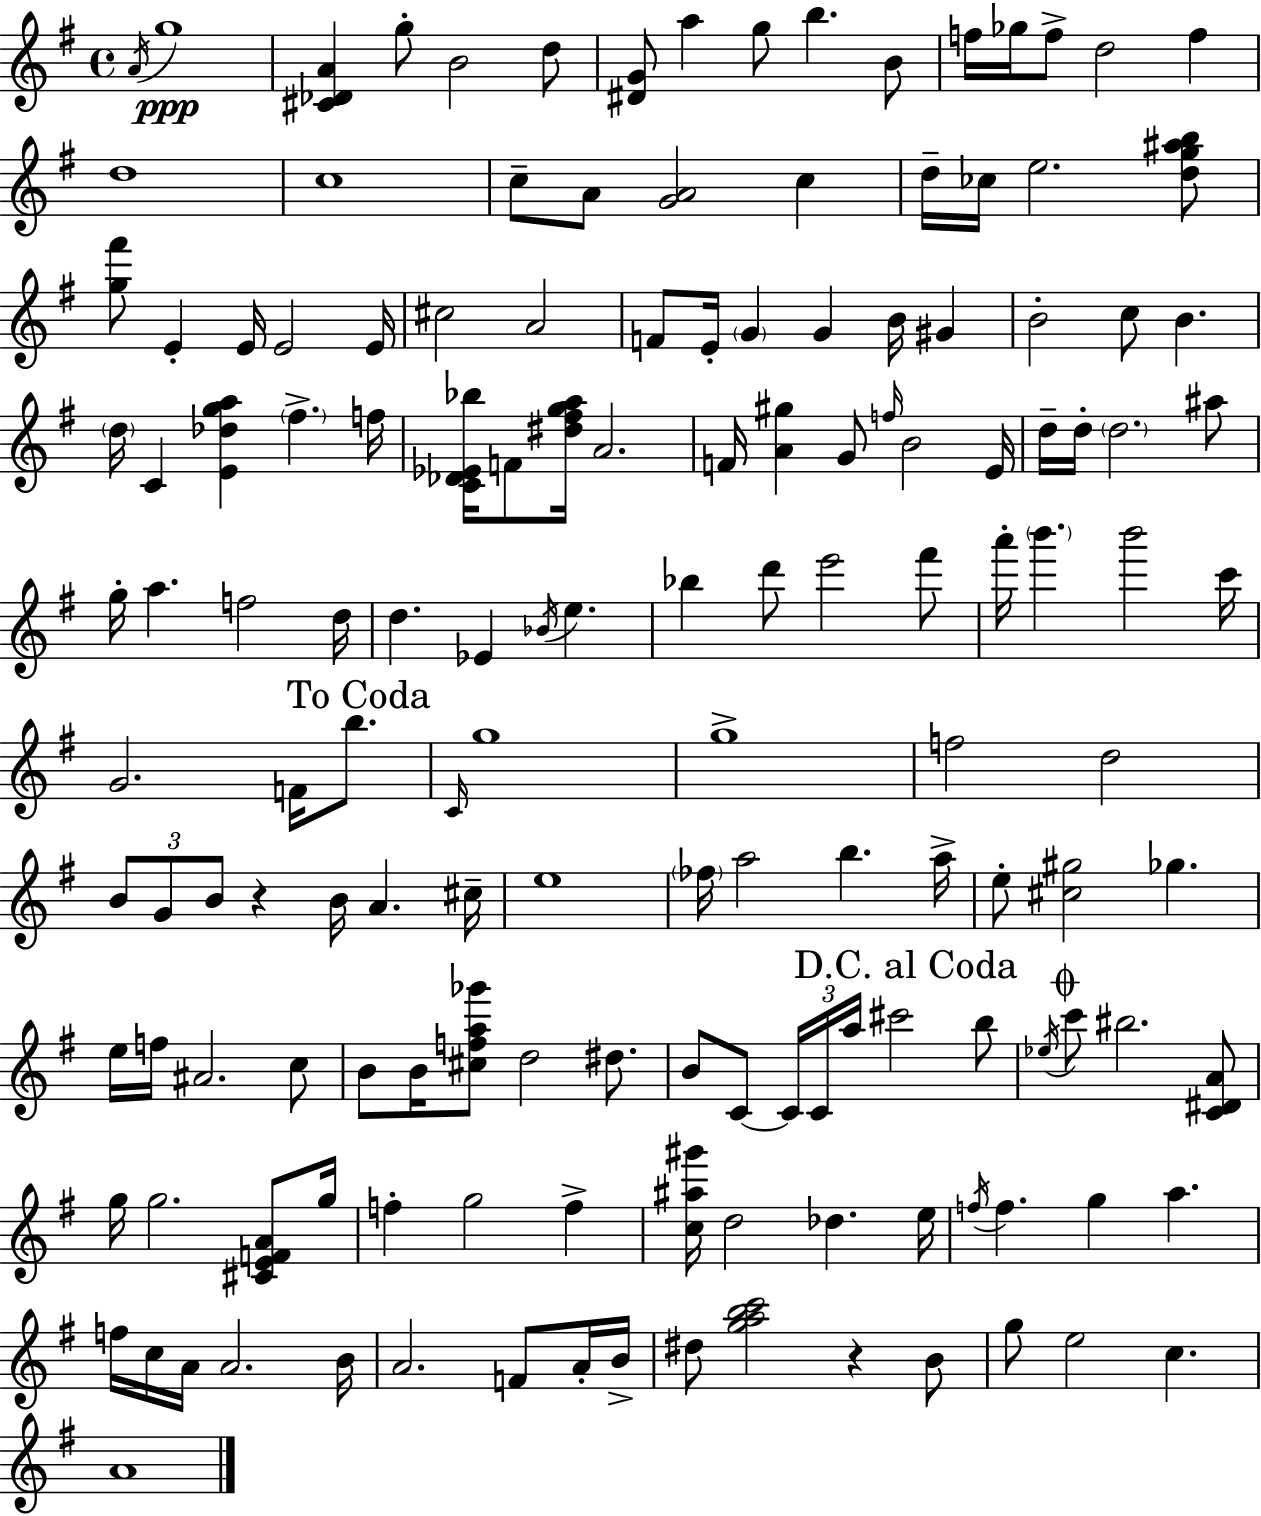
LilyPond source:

{
  \clef treble
  \time 4/4
  \defaultTimeSignature
  \key e \minor
  \acciaccatura { a'16 }\ppp g''1 | <cis' des' a'>4 g''8-. b'2 d''8 | <dis' g'>8 a''4 g''8 b''4. b'8 | f''16 ges''16 f''8-> d''2 f''4 | \break d''1 | c''1 | c''8-- a'8 <g' a'>2 c''4 | d''16-- ces''16 e''2. <d'' g'' ais'' b''>8 | \break <g'' fis'''>8 e'4-. e'16 e'2 e'16 | cis''2 a'2 | f'8 e'16-. \parenthesize g'4 g'4 b'16 gis'4 | b'2-. c''8 b'4. | \break \parenthesize d''16 c'4 <e' des'' g'' a''>4 \parenthesize fis''4.-> f''16 | <c' des' ees' bes''>16 f'8 <dis'' fis'' g'' a''>16 a'2. | f'16 <a' gis''>4 g'8 \grace { f''16 } b'2 e'16 | d''16-- d''16-. \parenthesize d''2. ais''8 | \break g''16-. a''4. f''2 d''16 | d''4. ees'4 \acciaccatura { bes'16 } e''4. | bes''4 d'''8 e'''2 fis'''8 | a'''16-. \parenthesize b'''4. b'''2 c'''16 | \break g'2. f'16 b''8. | \once \override Score.RehearsalMark.break-visibility = #begin-of-line-invisible \once \override Score.RehearsalMark.self-alignment-X = #RIGHT \mark "To Coda" \grace { c'16 } g''1 | g''1-> | f''2 d''2 | \break \tuplet 3/2 { b'8 g'8 b'8 } r4 b'16 a'4. cis''16-- | e''1 | \parenthesize fes''16 a''2 b''4. a''16-> | e''8-. <cis'' gis''>2 ges''4. | \break e''16 f''16 ais'2. c''8 | b'8 b'16 <cis'' f'' a'' ges'''>8 d''2 dis''8. | b'8 c'8~ \tuplet 3/2 { c'16 c'16 a''16 } cis'''2 b''8 | \once \override Score.RehearsalMark.break-visibility = #begin-of-line-invisible \once \override Score.RehearsalMark.self-alignment-X = #RIGHT \mark "D.C. al Coda" \acciaccatura { ees''16 } <>^\markup { \musicglyph "scripts.coda" } c'''8 bis''2. <c' dis' a'>8 | \break g''16 g''2. <cis' e' f' a'>8 g''16 | f''4-. g''2 f''4-> | <c'' ais'' gis'''>16 d''2 des''4. e''16 | \acciaccatura { f''16 } f''4. g''4 a''4. | \break f''16 c''16 a'16 a'2. b'16 | a'2. f'8 a'16-. b'16-> | dis''8 <g'' a'' b'' c'''>2 r4 b'8 | g''8 e''2 c''4. | \break a'1 | \bar "|."
}